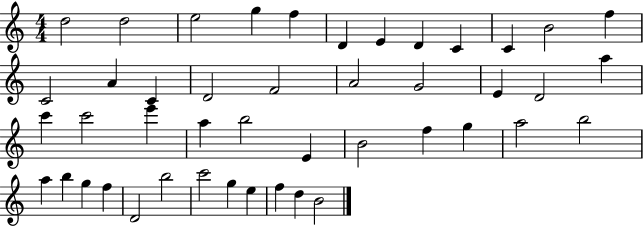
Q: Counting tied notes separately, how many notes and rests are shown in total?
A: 45